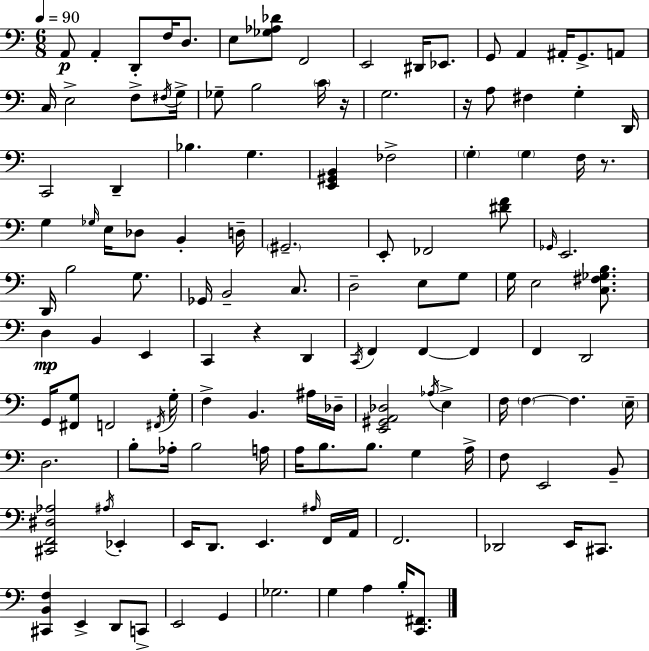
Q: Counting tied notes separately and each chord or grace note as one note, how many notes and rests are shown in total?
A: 130